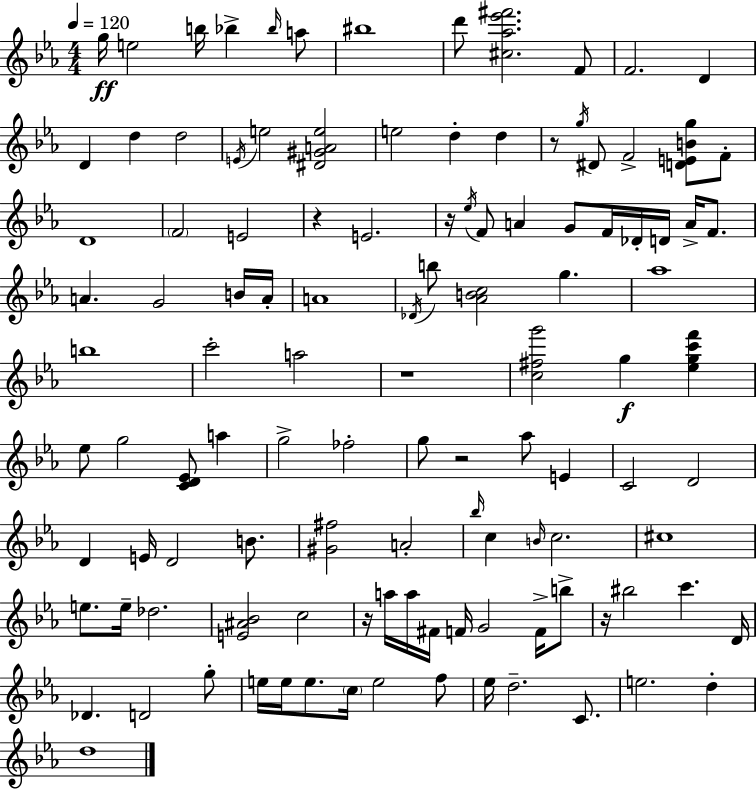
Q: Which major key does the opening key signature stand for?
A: Eb major